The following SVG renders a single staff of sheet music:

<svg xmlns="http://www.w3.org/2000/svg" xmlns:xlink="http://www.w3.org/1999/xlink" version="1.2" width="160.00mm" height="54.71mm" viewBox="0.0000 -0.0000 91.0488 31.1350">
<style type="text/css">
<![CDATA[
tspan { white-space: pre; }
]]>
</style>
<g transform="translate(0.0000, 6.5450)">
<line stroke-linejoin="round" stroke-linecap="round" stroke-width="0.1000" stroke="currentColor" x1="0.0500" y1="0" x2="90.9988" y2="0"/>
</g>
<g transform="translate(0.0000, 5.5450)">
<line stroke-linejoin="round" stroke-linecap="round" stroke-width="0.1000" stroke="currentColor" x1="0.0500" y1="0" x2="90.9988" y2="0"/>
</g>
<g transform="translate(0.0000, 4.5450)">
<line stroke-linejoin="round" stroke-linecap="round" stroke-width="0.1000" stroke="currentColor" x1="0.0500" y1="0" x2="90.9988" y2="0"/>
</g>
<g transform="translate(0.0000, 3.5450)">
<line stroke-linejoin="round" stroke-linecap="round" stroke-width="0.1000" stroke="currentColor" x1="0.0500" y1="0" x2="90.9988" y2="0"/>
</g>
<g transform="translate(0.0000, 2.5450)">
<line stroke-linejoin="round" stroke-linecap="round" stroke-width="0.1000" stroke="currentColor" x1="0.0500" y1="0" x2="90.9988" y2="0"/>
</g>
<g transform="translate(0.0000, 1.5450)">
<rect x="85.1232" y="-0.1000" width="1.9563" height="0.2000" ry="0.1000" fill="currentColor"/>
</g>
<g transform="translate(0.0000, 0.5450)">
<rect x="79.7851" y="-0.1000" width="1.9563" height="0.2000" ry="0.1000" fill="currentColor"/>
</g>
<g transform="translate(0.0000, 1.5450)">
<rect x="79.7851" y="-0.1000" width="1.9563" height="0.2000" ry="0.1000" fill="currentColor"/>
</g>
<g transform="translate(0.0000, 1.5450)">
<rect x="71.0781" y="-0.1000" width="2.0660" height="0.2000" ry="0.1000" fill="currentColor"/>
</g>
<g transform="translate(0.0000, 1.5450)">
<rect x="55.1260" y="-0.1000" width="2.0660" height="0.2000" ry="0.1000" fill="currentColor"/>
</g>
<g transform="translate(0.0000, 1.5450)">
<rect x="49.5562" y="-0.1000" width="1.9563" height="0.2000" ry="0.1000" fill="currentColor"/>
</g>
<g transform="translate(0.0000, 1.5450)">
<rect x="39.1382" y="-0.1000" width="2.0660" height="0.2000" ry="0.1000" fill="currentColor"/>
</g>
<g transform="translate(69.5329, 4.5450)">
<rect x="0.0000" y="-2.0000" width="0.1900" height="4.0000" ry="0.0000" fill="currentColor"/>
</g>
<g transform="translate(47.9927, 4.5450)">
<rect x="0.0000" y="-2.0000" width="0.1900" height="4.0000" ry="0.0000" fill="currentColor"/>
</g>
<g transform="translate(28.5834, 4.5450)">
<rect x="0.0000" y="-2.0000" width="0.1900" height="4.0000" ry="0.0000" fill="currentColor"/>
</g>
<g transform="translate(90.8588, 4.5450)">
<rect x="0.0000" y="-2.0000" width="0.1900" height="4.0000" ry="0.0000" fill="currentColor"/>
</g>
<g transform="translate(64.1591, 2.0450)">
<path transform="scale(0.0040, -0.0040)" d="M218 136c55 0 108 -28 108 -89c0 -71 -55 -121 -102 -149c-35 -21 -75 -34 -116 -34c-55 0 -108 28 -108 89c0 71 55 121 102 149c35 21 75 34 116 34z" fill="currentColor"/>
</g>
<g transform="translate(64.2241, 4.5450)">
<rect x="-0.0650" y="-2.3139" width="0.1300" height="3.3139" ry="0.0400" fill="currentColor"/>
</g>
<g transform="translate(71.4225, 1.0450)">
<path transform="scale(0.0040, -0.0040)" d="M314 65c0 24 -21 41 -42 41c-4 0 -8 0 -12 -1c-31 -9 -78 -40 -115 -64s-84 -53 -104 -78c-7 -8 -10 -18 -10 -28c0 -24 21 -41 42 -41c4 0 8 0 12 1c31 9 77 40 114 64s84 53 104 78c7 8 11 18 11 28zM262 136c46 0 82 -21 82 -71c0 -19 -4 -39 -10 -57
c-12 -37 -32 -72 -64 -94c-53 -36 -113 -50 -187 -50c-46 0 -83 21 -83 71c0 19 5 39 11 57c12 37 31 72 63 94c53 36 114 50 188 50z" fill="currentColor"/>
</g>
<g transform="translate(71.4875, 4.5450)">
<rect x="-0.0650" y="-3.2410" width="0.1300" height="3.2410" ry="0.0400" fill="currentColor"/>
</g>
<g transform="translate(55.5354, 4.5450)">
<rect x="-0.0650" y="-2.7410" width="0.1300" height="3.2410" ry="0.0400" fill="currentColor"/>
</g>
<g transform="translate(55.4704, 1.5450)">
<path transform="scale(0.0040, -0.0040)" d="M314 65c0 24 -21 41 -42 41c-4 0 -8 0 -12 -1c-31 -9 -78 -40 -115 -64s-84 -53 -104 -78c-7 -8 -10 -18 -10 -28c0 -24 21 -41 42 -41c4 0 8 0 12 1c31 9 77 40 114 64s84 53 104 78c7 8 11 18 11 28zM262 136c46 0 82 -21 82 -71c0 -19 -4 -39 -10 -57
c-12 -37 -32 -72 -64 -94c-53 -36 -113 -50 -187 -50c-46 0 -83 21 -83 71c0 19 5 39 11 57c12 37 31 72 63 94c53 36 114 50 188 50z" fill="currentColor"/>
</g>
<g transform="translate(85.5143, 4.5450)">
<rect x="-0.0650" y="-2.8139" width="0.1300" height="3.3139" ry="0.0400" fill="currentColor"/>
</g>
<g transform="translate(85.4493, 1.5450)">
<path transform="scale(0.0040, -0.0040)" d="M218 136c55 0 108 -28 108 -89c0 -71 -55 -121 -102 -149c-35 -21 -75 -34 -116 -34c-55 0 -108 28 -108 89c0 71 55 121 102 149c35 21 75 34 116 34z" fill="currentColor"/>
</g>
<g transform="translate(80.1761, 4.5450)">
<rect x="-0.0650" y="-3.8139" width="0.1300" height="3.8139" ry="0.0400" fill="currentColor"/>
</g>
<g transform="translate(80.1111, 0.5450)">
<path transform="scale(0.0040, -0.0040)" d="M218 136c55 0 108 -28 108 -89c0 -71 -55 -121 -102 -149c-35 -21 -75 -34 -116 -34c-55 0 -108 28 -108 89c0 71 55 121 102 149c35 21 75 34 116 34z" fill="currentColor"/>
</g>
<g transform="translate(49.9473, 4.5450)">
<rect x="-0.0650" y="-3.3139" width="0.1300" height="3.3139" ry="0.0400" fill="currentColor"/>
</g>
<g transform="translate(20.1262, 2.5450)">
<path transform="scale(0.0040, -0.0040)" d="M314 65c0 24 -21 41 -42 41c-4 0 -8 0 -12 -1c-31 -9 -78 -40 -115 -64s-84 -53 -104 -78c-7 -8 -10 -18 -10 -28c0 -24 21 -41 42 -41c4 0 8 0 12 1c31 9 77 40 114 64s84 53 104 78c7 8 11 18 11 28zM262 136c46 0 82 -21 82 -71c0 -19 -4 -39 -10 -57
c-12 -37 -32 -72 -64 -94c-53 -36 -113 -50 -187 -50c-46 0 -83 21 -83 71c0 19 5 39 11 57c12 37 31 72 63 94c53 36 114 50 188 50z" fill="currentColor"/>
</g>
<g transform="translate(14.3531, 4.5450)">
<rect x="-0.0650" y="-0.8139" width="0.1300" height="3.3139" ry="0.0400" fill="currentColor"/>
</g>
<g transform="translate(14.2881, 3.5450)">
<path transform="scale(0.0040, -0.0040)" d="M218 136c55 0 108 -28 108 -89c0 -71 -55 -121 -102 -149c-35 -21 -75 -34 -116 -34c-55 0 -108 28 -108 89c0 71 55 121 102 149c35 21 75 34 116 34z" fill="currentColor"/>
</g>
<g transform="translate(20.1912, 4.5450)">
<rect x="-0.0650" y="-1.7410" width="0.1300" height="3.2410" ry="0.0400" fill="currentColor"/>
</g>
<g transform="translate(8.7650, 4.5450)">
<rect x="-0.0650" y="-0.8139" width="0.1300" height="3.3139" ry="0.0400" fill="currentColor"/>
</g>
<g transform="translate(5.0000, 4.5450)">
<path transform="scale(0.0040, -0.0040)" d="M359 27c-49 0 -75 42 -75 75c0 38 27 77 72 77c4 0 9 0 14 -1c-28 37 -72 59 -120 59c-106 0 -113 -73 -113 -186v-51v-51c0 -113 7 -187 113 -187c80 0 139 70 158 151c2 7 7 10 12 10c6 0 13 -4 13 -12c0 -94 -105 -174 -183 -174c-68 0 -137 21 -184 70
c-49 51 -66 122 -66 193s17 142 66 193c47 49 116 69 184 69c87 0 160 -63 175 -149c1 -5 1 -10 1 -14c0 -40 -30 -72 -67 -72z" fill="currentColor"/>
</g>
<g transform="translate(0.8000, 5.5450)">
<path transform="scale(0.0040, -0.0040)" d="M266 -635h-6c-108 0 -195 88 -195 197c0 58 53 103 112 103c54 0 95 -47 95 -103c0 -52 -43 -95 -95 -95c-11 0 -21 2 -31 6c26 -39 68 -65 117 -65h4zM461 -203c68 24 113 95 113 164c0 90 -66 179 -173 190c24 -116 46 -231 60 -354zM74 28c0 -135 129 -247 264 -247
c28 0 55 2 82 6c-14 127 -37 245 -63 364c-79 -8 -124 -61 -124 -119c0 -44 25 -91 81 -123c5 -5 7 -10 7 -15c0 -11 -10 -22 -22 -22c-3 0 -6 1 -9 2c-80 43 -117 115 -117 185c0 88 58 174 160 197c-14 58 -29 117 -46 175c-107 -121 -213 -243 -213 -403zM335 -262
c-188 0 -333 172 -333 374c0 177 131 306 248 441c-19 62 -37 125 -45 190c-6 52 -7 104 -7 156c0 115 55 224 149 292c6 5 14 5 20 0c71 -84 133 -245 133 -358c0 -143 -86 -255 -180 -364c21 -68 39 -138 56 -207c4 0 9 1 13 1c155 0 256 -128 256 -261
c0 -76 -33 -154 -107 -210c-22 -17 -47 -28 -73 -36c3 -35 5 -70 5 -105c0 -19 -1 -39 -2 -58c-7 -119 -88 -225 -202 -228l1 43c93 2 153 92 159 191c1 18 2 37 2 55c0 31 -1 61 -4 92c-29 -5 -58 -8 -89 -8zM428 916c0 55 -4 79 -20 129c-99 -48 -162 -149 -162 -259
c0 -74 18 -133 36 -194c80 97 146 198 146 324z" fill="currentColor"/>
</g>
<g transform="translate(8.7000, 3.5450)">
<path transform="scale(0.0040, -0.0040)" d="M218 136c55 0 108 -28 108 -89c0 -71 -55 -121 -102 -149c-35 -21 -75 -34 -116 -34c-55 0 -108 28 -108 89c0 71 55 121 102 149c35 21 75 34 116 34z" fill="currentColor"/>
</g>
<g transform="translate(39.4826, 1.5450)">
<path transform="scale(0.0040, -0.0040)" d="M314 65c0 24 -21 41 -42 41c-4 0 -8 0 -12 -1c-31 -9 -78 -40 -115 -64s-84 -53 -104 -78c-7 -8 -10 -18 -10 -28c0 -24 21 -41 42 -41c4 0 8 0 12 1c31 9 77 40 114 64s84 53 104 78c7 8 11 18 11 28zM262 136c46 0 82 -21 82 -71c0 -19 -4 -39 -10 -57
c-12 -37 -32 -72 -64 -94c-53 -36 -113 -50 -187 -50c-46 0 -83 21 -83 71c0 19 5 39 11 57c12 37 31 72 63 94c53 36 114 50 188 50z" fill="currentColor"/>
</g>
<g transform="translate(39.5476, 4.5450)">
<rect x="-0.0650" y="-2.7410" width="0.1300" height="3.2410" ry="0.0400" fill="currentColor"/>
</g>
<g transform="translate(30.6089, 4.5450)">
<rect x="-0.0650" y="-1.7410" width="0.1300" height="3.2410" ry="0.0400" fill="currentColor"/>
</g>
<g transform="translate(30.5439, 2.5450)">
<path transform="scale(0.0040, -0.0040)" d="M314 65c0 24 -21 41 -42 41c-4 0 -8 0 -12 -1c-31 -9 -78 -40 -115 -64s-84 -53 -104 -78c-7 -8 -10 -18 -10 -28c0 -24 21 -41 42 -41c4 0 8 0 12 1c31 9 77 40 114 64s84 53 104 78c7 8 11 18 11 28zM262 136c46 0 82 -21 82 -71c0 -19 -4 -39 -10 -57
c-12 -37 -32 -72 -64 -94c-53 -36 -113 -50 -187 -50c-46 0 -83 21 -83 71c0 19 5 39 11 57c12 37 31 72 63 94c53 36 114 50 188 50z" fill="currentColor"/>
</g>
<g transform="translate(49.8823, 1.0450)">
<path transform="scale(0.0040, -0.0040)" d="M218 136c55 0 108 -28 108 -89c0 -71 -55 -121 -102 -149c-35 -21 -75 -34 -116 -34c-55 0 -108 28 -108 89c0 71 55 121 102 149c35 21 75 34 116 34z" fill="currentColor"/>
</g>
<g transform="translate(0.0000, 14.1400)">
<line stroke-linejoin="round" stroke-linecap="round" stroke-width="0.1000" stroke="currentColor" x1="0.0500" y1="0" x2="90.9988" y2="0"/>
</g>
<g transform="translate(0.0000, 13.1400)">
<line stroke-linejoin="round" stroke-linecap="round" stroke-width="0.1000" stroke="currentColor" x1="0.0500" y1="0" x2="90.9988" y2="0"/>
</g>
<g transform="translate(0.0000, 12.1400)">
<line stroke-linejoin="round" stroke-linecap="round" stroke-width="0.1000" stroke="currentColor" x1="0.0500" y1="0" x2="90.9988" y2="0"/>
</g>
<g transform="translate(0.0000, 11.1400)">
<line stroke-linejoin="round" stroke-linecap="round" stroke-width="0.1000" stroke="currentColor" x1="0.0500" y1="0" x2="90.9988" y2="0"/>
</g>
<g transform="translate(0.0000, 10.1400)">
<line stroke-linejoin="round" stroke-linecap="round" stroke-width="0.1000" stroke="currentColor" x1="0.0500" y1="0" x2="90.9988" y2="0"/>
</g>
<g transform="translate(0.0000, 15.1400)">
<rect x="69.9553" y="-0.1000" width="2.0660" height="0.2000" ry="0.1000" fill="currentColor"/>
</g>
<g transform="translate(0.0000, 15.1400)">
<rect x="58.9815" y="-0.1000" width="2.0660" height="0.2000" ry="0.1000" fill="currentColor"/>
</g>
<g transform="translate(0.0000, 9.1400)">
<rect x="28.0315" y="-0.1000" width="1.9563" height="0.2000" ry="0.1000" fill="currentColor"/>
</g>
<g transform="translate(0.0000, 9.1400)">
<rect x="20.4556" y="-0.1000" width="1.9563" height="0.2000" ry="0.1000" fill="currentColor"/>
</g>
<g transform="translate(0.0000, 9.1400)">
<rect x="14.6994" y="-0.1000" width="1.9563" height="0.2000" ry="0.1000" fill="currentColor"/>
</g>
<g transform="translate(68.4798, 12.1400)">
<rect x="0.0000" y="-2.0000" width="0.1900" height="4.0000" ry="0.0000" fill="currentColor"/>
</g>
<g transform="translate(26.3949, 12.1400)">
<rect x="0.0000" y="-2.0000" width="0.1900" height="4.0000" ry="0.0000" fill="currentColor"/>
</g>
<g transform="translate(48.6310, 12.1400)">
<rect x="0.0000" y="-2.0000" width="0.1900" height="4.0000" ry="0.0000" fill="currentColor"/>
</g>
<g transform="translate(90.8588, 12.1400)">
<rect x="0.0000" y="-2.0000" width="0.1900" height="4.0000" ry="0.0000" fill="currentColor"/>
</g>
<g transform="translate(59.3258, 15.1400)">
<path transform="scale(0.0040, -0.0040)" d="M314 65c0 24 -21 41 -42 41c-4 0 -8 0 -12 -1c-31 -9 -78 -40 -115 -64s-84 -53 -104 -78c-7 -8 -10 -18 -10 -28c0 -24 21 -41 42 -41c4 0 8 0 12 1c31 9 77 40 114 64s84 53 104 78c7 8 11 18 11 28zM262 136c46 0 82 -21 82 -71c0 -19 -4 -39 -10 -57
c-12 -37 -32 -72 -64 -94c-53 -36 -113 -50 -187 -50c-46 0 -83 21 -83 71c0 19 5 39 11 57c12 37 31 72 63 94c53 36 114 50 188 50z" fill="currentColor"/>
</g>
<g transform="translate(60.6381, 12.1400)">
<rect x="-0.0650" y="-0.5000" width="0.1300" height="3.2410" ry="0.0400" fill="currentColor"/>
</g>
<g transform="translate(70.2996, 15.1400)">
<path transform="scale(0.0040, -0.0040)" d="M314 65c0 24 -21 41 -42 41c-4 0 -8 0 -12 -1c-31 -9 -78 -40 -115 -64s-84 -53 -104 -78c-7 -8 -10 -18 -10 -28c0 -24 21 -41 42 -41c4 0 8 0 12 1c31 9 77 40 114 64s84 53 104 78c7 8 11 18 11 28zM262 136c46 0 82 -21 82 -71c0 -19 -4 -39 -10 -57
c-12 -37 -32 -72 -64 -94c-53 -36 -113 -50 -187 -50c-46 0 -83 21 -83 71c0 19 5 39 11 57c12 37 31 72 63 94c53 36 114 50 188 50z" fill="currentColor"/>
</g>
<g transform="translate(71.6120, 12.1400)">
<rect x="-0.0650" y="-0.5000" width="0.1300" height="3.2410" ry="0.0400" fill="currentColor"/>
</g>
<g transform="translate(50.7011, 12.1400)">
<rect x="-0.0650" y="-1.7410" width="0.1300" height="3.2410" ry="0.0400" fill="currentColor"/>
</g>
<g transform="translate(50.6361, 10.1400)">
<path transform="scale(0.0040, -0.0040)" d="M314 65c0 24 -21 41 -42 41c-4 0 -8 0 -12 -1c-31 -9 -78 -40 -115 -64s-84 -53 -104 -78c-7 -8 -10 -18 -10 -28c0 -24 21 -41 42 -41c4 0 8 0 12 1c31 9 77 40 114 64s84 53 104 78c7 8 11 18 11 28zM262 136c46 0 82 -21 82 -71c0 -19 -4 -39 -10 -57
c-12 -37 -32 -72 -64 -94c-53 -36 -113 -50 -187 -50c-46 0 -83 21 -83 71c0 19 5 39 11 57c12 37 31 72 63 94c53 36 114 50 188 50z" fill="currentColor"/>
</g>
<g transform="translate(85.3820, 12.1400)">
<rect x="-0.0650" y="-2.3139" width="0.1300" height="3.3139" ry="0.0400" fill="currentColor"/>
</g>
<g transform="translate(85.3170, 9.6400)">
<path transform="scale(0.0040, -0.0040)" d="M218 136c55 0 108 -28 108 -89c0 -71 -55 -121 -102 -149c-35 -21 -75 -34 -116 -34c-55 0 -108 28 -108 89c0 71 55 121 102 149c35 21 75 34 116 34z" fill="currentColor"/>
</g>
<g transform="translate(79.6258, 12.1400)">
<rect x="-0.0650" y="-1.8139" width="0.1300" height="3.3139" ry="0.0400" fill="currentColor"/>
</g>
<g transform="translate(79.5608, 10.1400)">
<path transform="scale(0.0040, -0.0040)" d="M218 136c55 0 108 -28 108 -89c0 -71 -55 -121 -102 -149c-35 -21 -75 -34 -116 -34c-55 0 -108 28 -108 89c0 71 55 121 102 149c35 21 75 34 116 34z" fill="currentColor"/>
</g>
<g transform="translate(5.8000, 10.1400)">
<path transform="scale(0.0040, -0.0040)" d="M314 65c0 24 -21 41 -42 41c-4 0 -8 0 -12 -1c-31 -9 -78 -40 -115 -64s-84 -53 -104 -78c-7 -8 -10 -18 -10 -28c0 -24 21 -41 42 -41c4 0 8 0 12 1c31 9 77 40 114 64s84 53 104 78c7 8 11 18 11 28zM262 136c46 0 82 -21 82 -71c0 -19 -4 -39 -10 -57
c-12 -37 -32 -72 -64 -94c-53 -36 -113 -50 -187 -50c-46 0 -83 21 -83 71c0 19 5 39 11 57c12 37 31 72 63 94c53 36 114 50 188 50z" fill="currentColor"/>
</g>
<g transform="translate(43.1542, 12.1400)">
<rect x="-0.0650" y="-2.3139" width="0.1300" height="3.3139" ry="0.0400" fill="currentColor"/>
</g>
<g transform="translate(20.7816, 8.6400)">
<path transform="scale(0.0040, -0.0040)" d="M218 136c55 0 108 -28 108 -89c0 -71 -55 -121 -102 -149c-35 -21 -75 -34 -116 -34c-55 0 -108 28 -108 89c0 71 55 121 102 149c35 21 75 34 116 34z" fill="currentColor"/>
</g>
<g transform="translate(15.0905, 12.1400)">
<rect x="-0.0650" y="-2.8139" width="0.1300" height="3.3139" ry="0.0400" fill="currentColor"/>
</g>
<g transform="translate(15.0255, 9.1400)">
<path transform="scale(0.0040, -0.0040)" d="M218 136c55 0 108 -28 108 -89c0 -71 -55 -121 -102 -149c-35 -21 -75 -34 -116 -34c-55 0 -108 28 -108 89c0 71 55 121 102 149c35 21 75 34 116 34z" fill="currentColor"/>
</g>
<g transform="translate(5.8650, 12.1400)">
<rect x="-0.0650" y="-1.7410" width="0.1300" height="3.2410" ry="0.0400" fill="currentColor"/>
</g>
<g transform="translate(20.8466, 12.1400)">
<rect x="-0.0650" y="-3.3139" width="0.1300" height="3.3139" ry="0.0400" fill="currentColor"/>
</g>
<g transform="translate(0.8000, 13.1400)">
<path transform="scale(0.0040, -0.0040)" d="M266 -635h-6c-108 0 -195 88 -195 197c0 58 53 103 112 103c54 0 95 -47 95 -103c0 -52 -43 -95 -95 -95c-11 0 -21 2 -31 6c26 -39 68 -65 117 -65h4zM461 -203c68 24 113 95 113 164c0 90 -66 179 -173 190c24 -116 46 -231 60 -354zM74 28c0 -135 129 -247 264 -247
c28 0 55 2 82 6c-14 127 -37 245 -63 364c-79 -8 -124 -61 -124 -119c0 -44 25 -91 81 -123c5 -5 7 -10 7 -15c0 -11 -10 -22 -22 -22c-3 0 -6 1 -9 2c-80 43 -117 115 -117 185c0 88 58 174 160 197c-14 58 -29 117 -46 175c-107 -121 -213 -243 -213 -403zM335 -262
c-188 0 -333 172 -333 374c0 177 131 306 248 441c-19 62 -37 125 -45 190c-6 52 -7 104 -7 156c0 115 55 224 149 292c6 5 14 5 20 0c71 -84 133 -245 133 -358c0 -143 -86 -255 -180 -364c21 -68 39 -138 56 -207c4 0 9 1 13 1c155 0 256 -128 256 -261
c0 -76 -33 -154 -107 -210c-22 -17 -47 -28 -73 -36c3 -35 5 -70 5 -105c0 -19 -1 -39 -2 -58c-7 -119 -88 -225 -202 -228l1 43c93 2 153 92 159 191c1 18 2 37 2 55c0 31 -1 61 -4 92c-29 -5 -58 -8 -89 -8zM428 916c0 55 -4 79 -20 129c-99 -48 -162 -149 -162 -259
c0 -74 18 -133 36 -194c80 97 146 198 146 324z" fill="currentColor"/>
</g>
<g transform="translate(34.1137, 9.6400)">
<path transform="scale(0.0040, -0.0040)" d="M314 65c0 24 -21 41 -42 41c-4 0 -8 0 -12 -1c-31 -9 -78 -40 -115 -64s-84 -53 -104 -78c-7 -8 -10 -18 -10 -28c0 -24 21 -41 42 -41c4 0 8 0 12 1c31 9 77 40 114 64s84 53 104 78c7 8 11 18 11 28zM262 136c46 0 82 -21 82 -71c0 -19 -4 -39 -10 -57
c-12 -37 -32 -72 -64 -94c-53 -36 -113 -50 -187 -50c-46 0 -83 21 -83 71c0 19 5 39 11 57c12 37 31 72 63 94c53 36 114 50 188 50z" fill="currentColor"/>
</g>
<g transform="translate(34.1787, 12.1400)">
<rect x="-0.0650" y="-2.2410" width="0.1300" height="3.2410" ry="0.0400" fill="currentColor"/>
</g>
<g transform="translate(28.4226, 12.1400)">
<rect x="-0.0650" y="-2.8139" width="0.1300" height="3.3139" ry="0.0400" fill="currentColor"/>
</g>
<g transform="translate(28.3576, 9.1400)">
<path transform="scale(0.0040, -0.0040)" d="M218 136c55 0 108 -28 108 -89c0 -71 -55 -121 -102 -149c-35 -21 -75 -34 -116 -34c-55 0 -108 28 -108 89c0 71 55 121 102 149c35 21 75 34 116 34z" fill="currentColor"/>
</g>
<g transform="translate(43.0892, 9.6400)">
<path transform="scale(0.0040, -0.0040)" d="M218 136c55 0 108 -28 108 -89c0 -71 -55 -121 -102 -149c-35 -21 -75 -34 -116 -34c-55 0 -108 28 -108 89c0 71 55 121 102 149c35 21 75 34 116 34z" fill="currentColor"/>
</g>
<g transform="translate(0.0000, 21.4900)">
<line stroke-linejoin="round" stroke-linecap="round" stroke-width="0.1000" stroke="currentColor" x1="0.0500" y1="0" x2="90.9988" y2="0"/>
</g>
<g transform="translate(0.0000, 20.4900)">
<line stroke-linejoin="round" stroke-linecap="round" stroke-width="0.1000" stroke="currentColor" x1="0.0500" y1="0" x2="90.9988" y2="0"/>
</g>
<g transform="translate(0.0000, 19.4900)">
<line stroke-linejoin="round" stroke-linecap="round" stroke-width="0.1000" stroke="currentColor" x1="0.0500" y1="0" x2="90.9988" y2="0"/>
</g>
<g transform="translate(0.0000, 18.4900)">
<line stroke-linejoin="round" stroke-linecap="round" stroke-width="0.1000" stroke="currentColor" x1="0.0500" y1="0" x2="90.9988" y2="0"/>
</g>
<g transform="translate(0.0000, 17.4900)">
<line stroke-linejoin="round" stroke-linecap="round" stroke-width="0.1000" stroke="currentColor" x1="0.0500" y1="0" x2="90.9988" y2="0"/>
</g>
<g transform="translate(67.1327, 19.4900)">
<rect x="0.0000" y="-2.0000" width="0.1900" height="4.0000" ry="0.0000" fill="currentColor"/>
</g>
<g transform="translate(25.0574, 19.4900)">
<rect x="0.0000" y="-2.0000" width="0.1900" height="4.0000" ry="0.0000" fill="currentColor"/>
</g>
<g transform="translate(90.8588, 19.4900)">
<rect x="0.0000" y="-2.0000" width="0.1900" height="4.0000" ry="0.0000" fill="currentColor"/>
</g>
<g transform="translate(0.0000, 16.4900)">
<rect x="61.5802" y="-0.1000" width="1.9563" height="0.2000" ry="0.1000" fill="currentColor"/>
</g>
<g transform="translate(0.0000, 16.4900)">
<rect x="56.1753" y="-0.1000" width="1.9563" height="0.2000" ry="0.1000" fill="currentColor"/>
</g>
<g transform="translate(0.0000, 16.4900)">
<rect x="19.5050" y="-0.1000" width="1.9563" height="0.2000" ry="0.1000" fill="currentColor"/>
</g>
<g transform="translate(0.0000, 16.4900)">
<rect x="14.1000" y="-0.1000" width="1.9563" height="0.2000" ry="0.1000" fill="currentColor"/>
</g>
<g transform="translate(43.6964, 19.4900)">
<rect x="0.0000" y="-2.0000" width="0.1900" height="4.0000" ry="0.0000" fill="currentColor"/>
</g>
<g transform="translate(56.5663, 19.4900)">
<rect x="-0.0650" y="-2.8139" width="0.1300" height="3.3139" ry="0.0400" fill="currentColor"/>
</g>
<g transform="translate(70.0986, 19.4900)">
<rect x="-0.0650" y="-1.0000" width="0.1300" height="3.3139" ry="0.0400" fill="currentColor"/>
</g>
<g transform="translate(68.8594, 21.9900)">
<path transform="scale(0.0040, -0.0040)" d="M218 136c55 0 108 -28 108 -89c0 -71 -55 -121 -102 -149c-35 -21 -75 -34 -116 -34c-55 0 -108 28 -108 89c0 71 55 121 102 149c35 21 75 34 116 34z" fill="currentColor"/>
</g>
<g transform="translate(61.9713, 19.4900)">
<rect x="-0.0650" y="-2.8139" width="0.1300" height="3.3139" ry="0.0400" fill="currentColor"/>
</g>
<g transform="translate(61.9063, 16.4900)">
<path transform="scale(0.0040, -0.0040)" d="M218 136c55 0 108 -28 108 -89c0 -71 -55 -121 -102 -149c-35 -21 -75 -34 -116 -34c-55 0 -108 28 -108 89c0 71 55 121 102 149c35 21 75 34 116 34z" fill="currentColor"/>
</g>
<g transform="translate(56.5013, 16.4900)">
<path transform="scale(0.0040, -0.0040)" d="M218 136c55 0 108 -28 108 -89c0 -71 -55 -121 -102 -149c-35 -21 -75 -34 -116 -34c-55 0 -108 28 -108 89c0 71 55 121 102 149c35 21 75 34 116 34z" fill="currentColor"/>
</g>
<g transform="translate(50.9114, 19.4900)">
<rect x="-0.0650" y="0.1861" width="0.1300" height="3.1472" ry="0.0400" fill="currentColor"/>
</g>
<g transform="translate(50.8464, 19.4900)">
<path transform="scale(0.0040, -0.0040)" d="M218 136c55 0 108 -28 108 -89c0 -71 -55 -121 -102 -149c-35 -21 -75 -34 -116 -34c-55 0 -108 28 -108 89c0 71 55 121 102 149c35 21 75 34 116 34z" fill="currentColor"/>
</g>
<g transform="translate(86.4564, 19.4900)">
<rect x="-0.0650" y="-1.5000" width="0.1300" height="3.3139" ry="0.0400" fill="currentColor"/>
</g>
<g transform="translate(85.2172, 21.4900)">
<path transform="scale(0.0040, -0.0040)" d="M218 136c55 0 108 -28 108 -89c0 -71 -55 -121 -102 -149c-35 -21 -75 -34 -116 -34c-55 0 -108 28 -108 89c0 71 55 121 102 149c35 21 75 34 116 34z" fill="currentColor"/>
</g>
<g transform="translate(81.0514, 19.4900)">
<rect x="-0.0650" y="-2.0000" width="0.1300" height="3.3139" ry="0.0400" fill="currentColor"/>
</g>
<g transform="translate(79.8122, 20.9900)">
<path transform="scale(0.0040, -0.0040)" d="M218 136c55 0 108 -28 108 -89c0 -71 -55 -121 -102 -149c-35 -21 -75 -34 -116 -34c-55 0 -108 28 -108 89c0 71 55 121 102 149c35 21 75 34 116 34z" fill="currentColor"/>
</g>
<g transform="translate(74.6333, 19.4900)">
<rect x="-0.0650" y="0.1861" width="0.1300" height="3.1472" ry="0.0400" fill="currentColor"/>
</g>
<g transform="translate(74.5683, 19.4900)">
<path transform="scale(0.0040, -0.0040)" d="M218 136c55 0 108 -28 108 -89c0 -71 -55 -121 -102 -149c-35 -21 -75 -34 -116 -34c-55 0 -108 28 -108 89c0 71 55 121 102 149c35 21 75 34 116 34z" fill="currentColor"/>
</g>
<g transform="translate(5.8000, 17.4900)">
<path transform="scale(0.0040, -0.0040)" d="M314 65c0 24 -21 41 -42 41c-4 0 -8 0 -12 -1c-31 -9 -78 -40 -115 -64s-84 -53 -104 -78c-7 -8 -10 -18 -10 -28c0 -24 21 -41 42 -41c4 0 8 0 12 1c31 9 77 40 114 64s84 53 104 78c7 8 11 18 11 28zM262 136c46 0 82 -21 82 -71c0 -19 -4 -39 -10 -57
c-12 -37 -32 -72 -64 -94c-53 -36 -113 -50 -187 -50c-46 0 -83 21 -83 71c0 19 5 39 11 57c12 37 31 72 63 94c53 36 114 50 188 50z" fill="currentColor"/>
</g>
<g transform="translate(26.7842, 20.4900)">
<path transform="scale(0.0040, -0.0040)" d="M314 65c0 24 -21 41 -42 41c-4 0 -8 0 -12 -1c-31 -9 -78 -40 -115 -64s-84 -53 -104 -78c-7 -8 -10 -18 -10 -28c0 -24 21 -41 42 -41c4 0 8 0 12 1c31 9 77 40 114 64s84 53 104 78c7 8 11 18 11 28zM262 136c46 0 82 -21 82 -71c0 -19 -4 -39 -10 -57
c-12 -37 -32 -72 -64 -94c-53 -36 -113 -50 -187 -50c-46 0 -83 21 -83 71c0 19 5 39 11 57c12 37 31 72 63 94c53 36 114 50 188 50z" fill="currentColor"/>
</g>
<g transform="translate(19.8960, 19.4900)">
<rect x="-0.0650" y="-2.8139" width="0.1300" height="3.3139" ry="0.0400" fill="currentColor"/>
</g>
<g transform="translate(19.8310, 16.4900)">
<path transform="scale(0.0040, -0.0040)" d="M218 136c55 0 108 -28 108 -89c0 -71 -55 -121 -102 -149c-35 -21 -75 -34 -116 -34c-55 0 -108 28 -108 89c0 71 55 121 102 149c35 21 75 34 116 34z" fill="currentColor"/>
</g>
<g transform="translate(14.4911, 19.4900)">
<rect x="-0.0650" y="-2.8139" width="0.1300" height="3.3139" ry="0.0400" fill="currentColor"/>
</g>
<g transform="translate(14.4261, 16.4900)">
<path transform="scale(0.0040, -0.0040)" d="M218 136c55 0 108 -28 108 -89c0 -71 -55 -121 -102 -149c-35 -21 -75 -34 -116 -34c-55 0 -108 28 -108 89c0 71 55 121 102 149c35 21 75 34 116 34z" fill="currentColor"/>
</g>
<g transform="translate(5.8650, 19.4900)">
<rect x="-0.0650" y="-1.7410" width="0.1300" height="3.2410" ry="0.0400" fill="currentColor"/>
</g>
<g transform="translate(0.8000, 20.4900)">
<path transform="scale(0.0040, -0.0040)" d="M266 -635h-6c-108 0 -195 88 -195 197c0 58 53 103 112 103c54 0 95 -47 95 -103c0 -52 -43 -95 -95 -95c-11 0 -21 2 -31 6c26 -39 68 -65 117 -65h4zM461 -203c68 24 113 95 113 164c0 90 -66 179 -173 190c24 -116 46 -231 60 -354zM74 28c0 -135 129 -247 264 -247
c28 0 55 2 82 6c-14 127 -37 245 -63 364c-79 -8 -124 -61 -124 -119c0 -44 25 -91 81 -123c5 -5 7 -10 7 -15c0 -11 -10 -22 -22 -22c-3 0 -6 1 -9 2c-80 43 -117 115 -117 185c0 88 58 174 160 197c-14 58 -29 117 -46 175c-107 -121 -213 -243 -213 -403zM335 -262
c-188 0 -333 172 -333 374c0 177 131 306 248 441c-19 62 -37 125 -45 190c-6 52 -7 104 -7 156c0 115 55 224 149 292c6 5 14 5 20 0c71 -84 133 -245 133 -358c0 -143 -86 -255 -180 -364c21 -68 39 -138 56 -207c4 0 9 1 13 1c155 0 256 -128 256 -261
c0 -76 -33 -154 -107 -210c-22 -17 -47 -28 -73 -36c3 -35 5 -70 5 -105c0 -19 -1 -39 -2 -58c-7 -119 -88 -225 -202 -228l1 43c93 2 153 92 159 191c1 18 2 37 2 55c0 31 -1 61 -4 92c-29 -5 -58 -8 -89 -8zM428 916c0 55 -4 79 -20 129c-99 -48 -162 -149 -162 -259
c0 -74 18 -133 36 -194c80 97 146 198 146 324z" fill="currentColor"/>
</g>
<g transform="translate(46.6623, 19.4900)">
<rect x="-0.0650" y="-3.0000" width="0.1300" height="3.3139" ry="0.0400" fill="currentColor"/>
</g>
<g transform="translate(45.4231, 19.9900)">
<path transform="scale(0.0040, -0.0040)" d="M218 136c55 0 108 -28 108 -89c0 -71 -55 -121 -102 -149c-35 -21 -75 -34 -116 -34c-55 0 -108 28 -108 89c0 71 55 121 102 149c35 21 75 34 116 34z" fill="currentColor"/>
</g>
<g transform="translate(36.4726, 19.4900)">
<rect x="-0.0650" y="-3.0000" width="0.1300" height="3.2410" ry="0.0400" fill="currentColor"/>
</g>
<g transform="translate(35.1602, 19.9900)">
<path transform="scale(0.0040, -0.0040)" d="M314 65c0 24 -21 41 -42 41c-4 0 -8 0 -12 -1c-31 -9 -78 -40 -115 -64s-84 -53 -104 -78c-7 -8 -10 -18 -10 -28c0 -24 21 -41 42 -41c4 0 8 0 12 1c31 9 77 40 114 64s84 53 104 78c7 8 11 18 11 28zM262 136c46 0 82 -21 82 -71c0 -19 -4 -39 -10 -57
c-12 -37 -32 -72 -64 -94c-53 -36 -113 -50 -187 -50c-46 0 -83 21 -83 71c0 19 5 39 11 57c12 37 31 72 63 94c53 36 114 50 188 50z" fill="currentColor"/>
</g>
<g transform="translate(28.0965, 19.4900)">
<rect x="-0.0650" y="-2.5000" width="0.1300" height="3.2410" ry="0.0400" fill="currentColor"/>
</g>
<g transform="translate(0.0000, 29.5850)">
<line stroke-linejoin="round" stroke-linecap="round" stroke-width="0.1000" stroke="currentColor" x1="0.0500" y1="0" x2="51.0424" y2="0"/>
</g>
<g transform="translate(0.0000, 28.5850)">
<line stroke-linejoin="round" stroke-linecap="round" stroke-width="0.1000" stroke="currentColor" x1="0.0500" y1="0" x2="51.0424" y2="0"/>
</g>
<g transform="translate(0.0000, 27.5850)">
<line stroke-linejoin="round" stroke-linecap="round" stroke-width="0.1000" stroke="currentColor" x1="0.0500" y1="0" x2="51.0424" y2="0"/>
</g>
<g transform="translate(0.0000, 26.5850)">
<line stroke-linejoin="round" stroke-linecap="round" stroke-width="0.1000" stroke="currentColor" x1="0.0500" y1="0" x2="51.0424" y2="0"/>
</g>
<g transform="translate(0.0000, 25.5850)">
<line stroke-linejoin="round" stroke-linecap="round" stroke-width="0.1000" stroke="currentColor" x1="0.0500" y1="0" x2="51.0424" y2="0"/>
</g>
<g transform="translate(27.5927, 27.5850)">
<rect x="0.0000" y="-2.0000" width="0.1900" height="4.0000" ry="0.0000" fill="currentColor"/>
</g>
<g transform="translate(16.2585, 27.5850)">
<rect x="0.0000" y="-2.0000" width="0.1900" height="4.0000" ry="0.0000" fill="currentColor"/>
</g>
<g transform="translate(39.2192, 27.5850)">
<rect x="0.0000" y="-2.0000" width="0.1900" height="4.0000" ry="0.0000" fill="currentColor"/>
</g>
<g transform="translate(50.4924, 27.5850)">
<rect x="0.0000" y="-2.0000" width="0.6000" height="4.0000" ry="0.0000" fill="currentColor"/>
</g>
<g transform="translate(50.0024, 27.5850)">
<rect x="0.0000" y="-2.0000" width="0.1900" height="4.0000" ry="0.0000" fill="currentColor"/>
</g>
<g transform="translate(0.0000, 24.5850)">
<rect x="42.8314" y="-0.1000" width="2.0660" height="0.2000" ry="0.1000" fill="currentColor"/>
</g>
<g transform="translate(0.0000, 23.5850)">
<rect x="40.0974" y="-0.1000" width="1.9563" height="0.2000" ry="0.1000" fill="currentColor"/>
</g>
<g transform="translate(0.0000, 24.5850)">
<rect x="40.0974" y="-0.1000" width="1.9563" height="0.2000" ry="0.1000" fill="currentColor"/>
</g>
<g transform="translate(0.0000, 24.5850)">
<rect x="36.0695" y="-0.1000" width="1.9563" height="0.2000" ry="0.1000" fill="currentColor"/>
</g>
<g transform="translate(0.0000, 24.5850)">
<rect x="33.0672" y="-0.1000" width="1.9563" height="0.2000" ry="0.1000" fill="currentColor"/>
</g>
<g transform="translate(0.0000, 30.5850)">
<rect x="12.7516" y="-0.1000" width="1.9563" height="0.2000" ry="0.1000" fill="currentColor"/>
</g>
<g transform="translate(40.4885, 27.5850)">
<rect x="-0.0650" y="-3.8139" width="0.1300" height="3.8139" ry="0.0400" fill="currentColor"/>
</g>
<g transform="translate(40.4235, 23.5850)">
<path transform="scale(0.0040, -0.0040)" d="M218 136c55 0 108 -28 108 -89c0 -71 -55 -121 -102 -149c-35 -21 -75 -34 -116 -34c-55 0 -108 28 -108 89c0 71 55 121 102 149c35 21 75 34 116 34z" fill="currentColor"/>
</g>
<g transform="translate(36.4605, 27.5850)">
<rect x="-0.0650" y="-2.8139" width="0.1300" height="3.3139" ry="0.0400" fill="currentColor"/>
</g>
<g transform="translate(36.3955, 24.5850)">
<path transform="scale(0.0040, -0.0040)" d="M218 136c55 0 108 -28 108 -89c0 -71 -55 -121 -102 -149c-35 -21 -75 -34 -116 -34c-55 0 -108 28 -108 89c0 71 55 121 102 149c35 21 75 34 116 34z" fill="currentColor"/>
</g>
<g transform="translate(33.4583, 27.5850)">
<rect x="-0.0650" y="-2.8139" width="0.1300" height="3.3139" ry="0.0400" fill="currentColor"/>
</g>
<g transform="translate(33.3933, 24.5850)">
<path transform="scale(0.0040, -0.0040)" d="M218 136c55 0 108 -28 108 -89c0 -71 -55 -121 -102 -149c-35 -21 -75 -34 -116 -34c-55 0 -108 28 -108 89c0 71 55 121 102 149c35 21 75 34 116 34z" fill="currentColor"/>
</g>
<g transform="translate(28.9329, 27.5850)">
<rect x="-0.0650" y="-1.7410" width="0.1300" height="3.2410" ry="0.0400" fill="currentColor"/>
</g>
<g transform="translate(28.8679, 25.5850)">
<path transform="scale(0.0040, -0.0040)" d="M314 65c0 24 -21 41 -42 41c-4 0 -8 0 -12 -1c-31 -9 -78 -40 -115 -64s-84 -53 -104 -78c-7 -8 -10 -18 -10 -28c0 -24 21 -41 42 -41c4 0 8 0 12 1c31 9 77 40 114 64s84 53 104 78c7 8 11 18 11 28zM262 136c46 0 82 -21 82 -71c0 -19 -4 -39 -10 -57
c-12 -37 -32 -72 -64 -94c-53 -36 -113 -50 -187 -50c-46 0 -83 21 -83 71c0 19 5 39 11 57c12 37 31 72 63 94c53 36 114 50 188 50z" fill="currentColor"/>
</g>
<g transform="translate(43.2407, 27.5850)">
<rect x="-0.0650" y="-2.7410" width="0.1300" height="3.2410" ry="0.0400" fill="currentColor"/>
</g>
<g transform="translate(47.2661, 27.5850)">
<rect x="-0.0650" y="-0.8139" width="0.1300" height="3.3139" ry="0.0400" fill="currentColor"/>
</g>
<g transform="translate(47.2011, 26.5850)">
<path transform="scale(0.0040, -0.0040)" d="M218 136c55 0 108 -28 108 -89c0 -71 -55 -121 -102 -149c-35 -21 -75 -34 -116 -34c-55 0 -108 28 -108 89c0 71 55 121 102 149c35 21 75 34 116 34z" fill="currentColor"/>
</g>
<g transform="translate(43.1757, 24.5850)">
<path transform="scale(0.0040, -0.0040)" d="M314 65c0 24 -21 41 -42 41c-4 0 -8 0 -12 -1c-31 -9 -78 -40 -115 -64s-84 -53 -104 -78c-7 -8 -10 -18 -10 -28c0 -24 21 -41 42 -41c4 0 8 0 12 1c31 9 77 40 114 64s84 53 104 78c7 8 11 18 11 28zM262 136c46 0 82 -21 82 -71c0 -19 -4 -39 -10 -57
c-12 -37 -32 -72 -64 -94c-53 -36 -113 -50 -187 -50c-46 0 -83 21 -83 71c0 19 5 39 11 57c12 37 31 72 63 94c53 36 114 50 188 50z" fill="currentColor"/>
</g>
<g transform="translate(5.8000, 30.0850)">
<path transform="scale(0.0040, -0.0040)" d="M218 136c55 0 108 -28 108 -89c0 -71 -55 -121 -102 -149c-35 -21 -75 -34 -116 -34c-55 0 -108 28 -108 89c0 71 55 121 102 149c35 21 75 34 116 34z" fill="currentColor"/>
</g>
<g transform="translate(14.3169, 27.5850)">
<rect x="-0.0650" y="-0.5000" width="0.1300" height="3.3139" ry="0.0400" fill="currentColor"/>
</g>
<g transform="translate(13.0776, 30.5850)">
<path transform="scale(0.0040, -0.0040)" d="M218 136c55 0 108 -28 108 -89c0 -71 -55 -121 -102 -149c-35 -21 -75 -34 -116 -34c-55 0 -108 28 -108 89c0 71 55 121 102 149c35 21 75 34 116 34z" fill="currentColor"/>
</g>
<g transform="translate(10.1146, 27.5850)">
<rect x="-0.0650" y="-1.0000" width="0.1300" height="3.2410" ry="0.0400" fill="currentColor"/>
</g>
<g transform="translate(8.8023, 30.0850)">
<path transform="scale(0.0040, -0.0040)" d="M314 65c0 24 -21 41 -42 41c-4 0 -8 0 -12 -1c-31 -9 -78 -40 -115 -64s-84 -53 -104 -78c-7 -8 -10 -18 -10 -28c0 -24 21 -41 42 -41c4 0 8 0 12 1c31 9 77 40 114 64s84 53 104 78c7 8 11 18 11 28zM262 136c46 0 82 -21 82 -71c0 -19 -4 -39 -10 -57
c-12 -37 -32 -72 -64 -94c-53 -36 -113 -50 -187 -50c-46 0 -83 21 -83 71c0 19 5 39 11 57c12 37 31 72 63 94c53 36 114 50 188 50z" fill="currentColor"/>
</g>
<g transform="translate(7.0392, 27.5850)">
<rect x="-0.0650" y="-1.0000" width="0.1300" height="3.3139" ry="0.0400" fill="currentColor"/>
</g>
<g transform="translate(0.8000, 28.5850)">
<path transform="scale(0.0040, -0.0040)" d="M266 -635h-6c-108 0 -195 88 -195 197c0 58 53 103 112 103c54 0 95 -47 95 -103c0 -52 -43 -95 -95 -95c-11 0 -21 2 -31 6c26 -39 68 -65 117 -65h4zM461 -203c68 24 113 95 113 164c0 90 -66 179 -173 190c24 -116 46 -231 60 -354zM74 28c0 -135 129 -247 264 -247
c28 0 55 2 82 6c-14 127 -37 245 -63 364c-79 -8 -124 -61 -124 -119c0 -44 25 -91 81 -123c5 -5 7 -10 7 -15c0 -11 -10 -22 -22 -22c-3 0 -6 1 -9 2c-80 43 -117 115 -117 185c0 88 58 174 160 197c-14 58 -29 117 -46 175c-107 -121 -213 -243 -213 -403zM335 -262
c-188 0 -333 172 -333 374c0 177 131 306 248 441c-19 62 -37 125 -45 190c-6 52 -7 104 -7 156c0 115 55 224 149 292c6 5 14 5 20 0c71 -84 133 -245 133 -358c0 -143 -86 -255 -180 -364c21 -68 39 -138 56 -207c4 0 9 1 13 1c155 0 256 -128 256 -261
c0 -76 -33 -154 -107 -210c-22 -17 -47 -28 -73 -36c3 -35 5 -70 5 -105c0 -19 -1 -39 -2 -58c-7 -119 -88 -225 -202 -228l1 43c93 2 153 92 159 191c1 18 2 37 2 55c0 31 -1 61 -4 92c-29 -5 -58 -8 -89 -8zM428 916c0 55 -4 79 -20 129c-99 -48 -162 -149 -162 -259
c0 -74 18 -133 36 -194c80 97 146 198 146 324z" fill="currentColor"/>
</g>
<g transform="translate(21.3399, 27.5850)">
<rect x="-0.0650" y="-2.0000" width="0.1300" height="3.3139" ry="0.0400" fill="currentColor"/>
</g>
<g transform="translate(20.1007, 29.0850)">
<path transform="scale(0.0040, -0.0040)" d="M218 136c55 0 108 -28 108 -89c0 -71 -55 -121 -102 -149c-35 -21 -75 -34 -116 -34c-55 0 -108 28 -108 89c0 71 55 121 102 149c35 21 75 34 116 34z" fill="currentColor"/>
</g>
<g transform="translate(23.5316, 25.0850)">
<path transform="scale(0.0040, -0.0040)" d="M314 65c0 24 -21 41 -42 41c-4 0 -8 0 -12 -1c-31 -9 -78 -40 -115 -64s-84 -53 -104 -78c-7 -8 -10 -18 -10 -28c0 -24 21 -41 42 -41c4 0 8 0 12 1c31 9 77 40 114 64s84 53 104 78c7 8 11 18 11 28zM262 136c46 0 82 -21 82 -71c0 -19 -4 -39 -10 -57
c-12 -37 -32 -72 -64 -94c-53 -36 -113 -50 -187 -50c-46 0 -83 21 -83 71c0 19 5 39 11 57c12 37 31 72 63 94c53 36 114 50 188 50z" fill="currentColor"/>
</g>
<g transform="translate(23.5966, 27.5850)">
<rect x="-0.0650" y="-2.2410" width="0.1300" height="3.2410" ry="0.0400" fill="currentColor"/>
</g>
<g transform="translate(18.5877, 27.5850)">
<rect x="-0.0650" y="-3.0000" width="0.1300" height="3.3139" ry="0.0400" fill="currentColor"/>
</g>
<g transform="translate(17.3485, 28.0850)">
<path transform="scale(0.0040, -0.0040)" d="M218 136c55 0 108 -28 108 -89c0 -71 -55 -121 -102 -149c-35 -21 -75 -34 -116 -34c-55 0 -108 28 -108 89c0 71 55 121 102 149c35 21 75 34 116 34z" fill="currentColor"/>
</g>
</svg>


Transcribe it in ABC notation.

X:1
T:
M:C
L:1/8
K:C
d2 d2 f4 | f4 a4 | b2 a4 g2 | b4 c'2 a2 |
f4 a2 b2 | a2 g4 g2 | f4 C4 | C4 f2 g2 |
f4 a2 a2 | G4 A4 | A2 B2 a2 a2 | D2 B2 F2 E2 |
D2 D4 C2 | A2 F2 g4 | f4 a2 a2 | c'2 a4 d2 |]